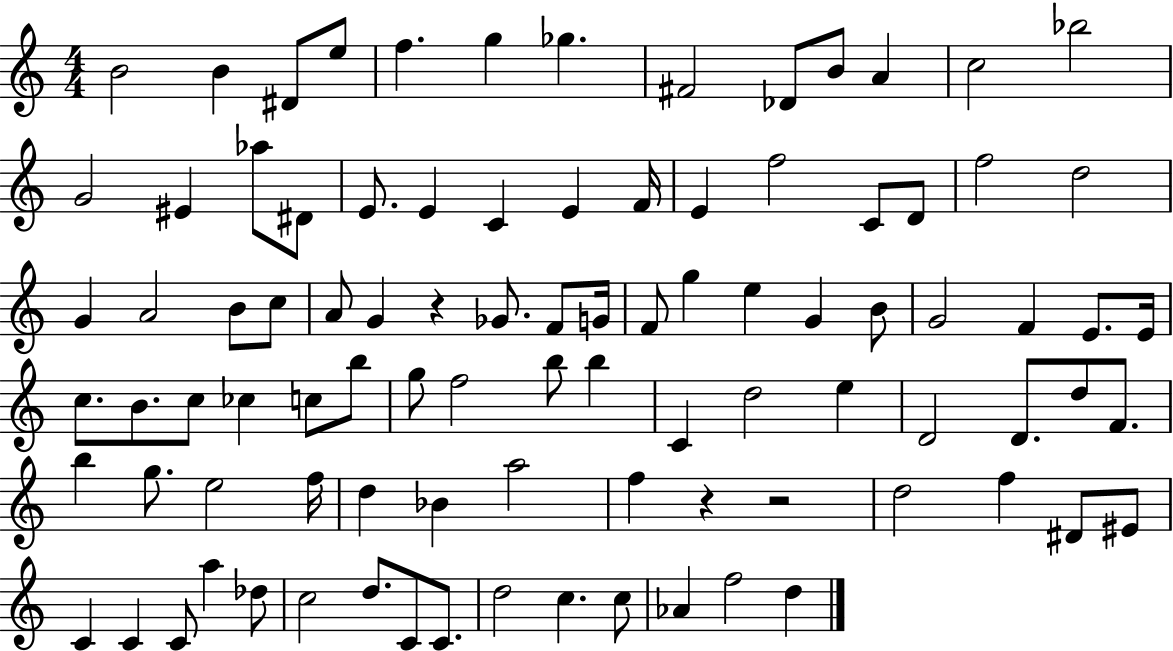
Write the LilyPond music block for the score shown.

{
  \clef treble
  \numericTimeSignature
  \time 4/4
  \key c \major
  b'2 b'4 dis'8 e''8 | f''4. g''4 ges''4. | fis'2 des'8 b'8 a'4 | c''2 bes''2 | \break g'2 eis'4 aes''8 dis'8 | e'8. e'4 c'4 e'4 f'16 | e'4 f''2 c'8 d'8 | f''2 d''2 | \break g'4 a'2 b'8 c''8 | a'8 g'4 r4 ges'8. f'8 g'16 | f'8 g''4 e''4 g'4 b'8 | g'2 f'4 e'8. e'16 | \break c''8. b'8. c''8 ces''4 c''8 b''8 | g''8 f''2 b''8 b''4 | c'4 d''2 e''4 | d'2 d'8. d''8 f'8. | \break b''4 g''8. e''2 f''16 | d''4 bes'4 a''2 | f''4 r4 r2 | d''2 f''4 dis'8 eis'8 | \break c'4 c'4 c'8 a''4 des''8 | c''2 d''8. c'8 c'8. | d''2 c''4. c''8 | aes'4 f''2 d''4 | \break \bar "|."
}